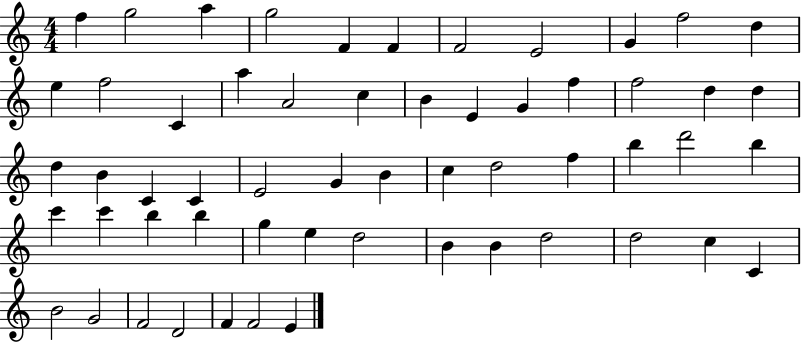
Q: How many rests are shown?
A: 0